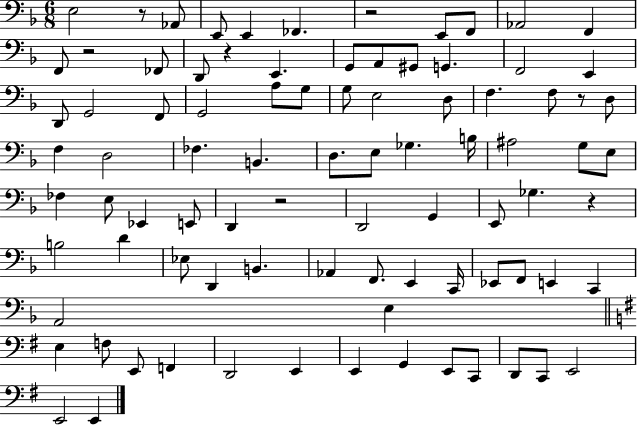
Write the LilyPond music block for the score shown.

{
  \clef bass
  \numericTimeSignature
  \time 6/8
  \key f \major
  e2 r8 aes,8 | e,8 e,4 fes,4. | r2 e,8 f,8 | aes,2 f,4 | \break f,8 r2 fes,8 | d,8 r4 e,4. | g,8 a,8 gis,8 g,4. | f,2 e,4 | \break d,8 g,2 f,8 | g,2 a8 g8 | g8 e2 d8 | f4. f8 r8 d8 | \break f4 d2 | fes4. b,4. | d8. e8 ges4. b16 | ais2 g8 e8 | \break fes4 e8 ees,4 e,8 | d,4 r2 | d,2 g,4 | e,8 ges4. r4 | \break b2 d'4 | ees8 d,4 b,4. | aes,4 f,8. e,4 c,16 | ees,8 f,8 e,4 c,4 | \break a,2 e4 | \bar "||" \break \key e \minor e4 f8 e,8 f,4 | d,2 e,4 | e,4 g,4 e,8 c,8 | d,8 c,8 e,2 | \break e,2 e,4 | \bar "|."
}